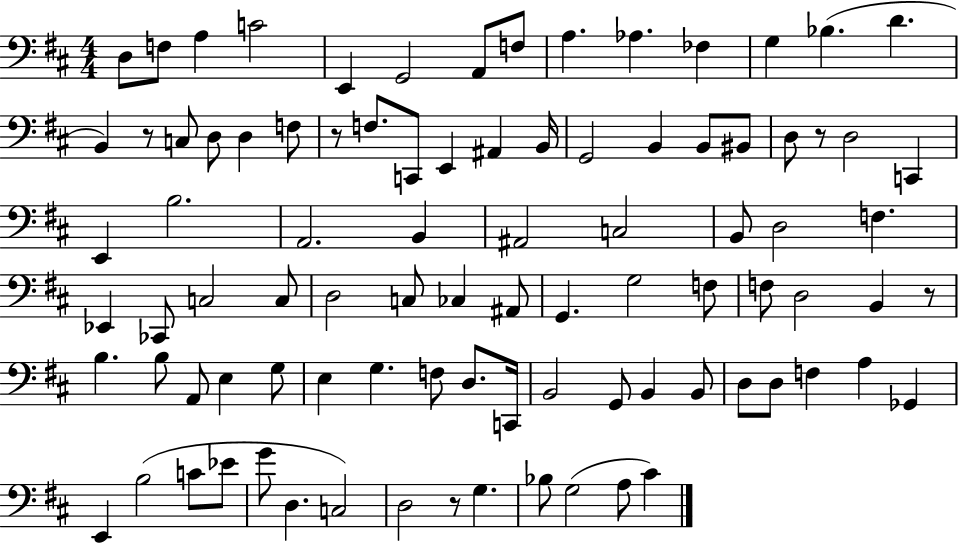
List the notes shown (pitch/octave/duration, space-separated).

D3/e F3/e A3/q C4/h E2/q G2/h A2/e F3/e A3/q. Ab3/q. Fb3/q G3/q Bb3/q. D4/q. B2/q R/e C3/e D3/e D3/q F3/e R/e F3/e. C2/e E2/q A#2/q B2/s G2/h B2/q B2/e B#2/e D3/e R/e D3/h C2/q E2/q B3/h. A2/h. B2/q A#2/h C3/h B2/e D3/h F3/q. Eb2/q Cb2/e C3/h C3/e D3/h C3/e Cb3/q A#2/e G2/q. G3/h F3/e F3/e D3/h B2/q R/e B3/q. B3/e A2/e E3/q G3/e E3/q G3/q. F3/e D3/e. C2/s B2/h G2/e B2/q B2/e D3/e D3/e F3/q A3/q Gb2/q E2/q B3/h C4/e Eb4/e G4/e D3/q. C3/h D3/h R/e G3/q. Bb3/e G3/h A3/e C#4/q